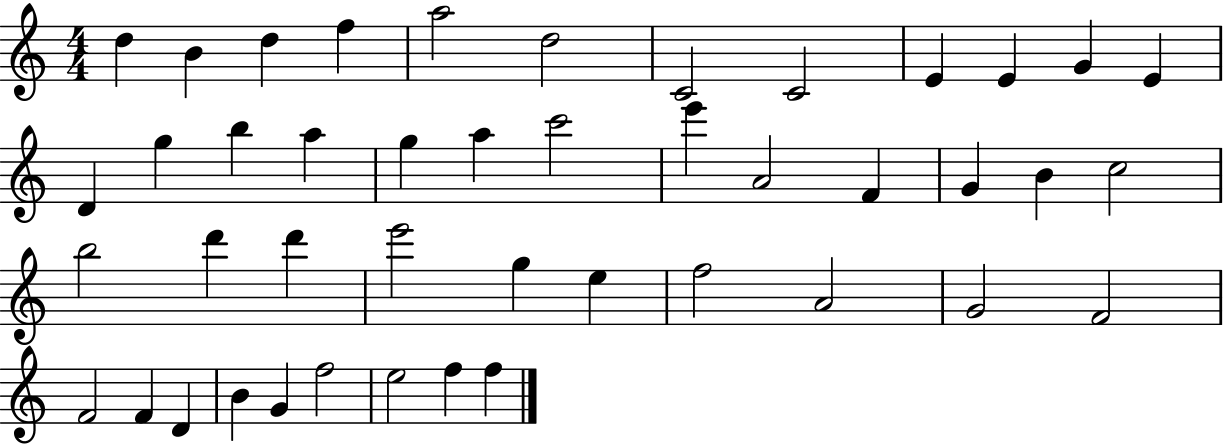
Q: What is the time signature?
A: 4/4